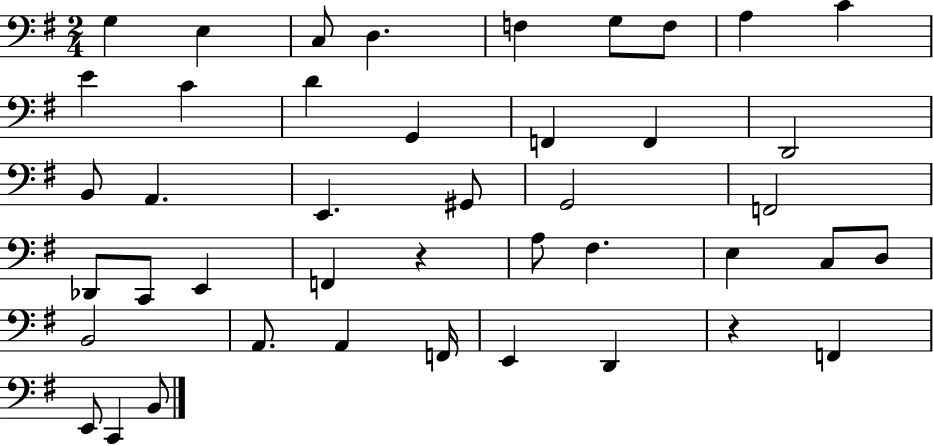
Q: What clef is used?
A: bass